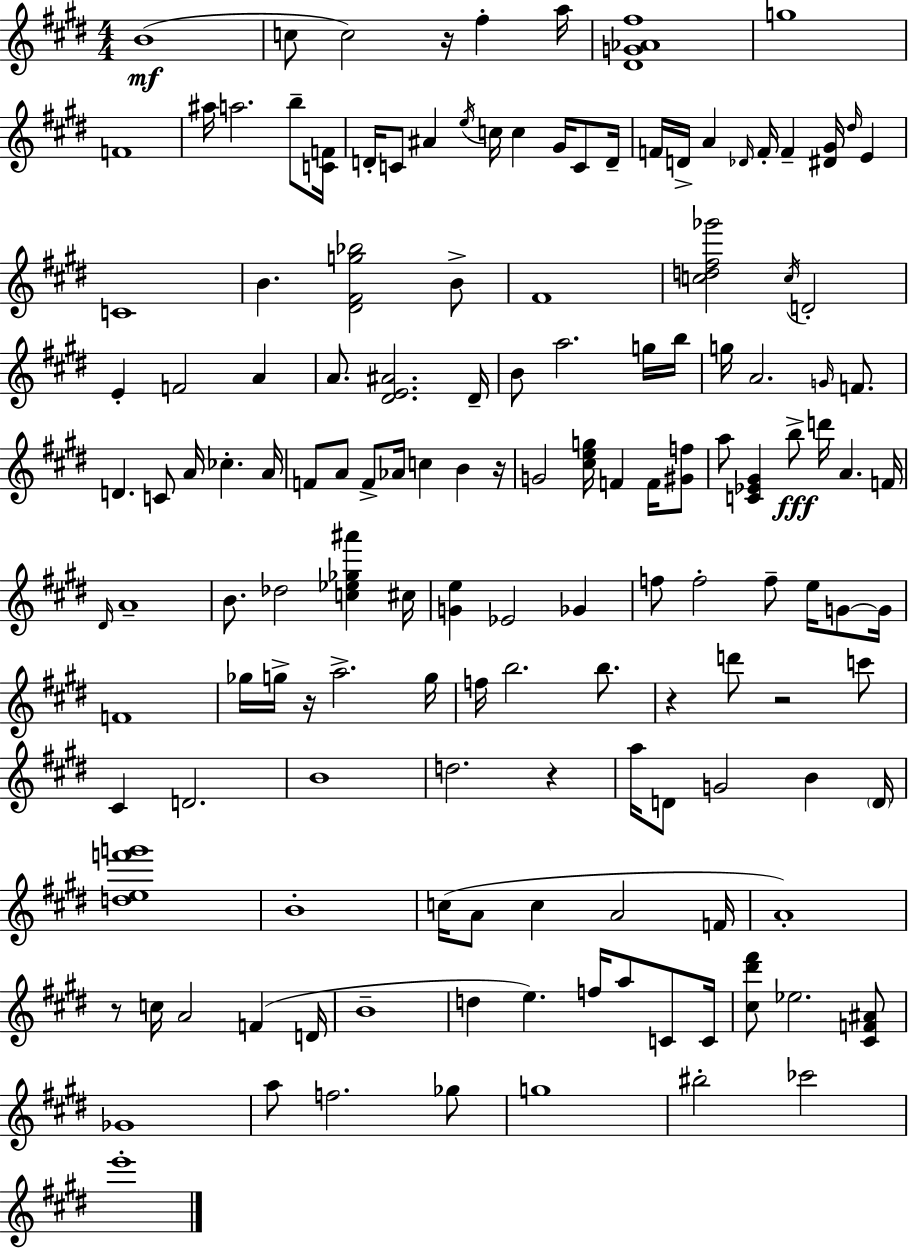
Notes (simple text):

B4/w C5/e C5/h R/s F#5/q A5/s [D#4,G4,Ab4,F#5]/w G5/w F4/w A#5/s A5/h. B5/e [C4,F4]/s D4/s C4/e A#4/q {E5/s} C5/s C5/q G#4/s C4/e D4/s F4/s D4/s A4/q {Db4/s} F4/s F4/q [D#4,G#4]/s {D#5/s} E4/q C4/w B4/q. [D#4,F#4,G5,Bb5]/h B4/e F#4/w [C5,D5,F#5,Gb6]/h {C5/s} D4/h E4/q F4/h A4/q A4/e. [D#4,E4,A#4]/h. D#4/s B4/e A5/h. G5/s B5/s G5/s A4/h. {G4/s} F4/e. D4/q. C4/e A4/s Cb5/q. A4/s F4/e A4/e F4/e Ab4/s C5/q B4/q R/s G4/h [C#5,E5,G5]/s F4/q F4/s [G#4,F5]/e A5/e [C4,Eb4,G#4]/q B5/e D6/s A4/q. F4/s {D#4/s} A4/w B4/e. Db5/h [C5,Eb5,Gb5,A#6]/q C#5/s [G4,E5]/q Eb4/h Gb4/q F5/e F5/h F5/e E5/s G4/e G4/s F4/w Gb5/s G5/s R/s A5/h. G5/s F5/s B5/h. B5/e. R/q D6/e R/h C6/e C#4/q D4/h. B4/w D5/h. R/q A5/s D4/e G4/h B4/q D4/s [D5,E5,F6,G6]/w B4/w C5/s A4/e C5/q A4/h F4/s A4/w R/e C5/s A4/h F4/q D4/s B4/w D5/q E5/q. F5/s A5/e C4/e C4/s [C#5,D#6,F#6]/e Eb5/h. [C#4,F4,A#4]/e Gb4/w A5/e F5/h. Gb5/e G5/w B#5/h Cb6/h E6/w